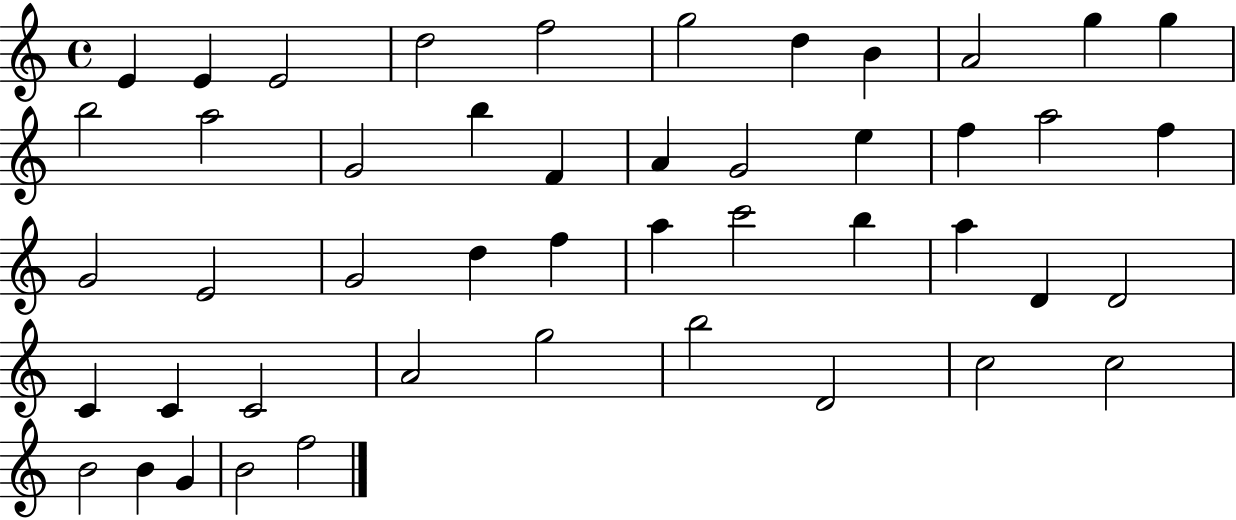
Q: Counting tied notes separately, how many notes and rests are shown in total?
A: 47